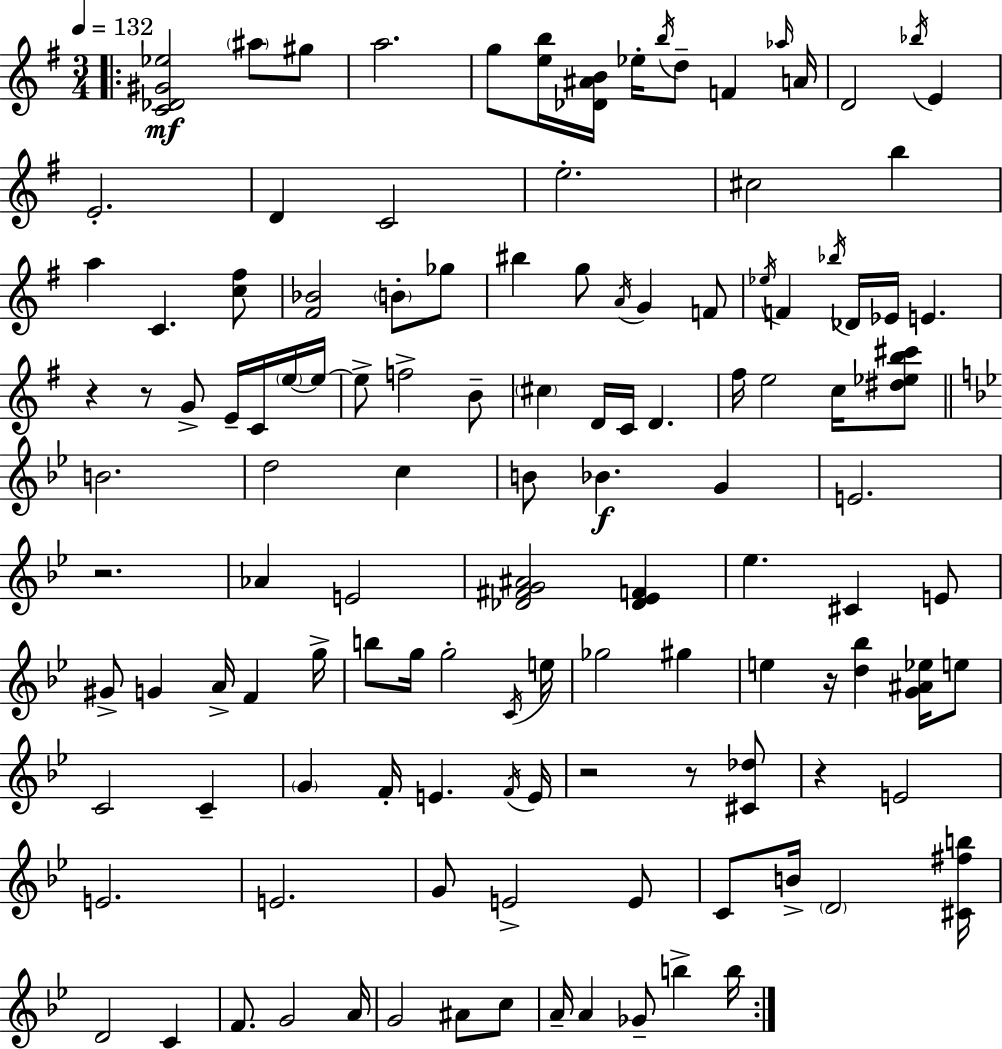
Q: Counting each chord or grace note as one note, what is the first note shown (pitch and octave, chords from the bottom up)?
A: [C4,Db4,G#4,Eb5]